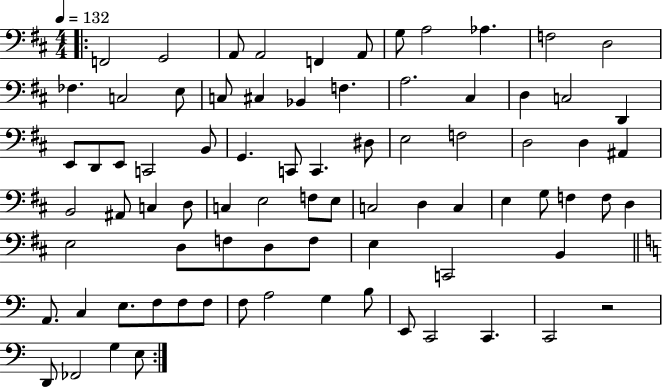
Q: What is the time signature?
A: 4/4